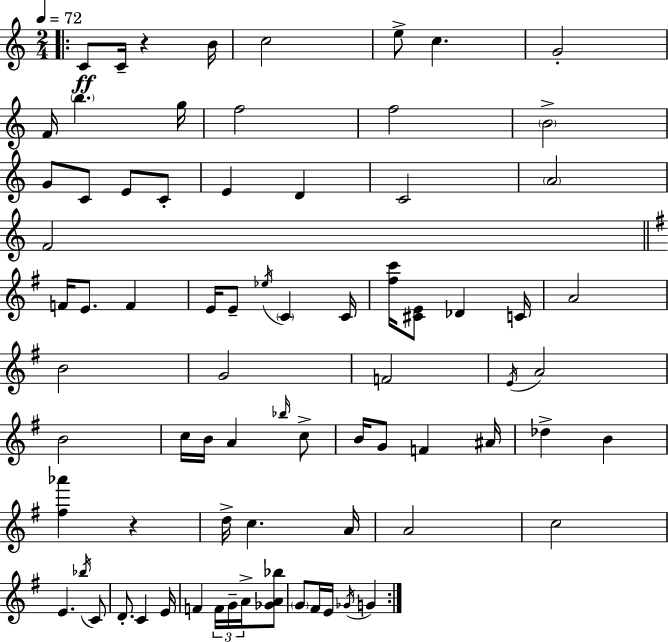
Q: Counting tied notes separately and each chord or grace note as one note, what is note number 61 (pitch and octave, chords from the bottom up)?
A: C4